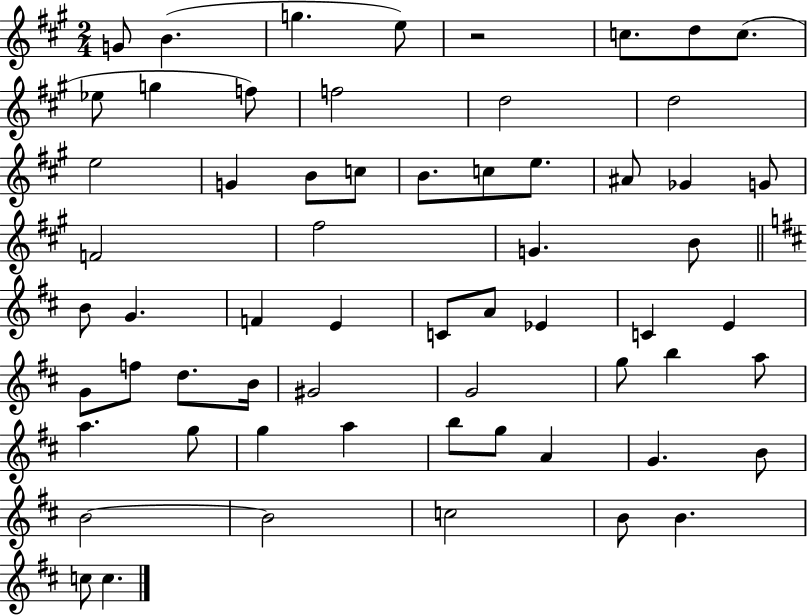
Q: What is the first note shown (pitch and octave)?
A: G4